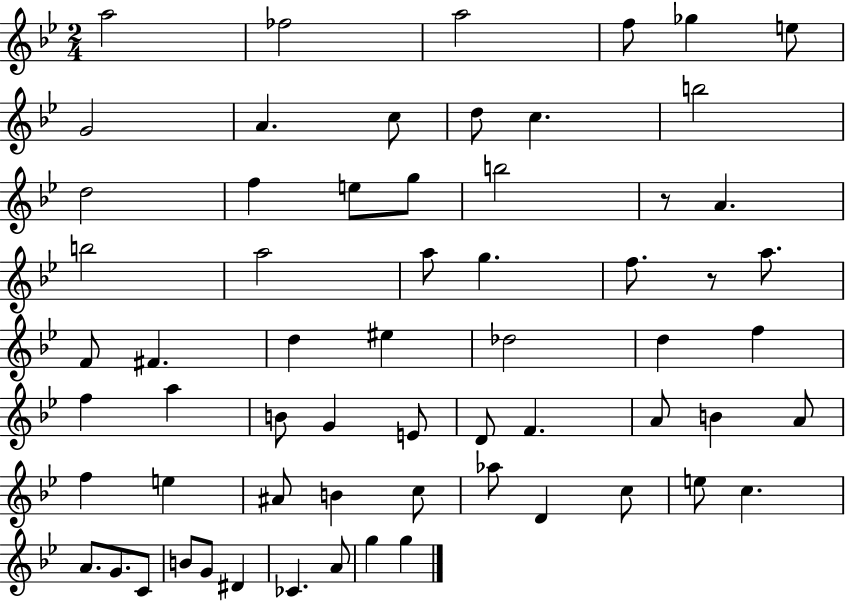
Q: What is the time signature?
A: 2/4